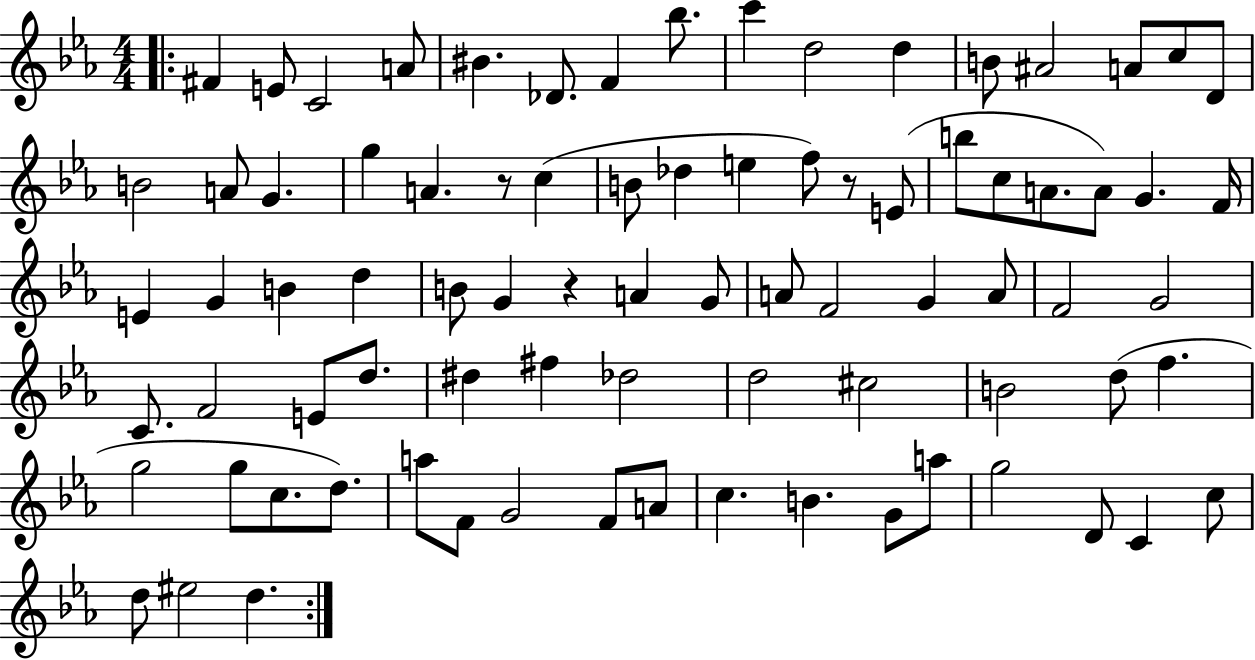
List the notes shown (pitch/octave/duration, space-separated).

F#4/q E4/e C4/h A4/e B#4/q. Db4/e. F4/q Bb5/e. C6/q D5/h D5/q B4/e A#4/h A4/e C5/e D4/e B4/h A4/e G4/q. G5/q A4/q. R/e C5/q B4/e Db5/q E5/q F5/e R/e E4/e B5/e C5/e A4/e. A4/e G4/q. F4/s E4/q G4/q B4/q D5/q B4/e G4/q R/q A4/q G4/e A4/e F4/h G4/q A4/e F4/h G4/h C4/e. F4/h E4/e D5/e. D#5/q F#5/q Db5/h D5/h C#5/h B4/h D5/e F5/q. G5/h G5/e C5/e. D5/e. A5/e F4/e G4/h F4/e A4/e C5/q. B4/q. G4/e A5/e G5/h D4/e C4/q C5/e D5/e E#5/h D5/q.